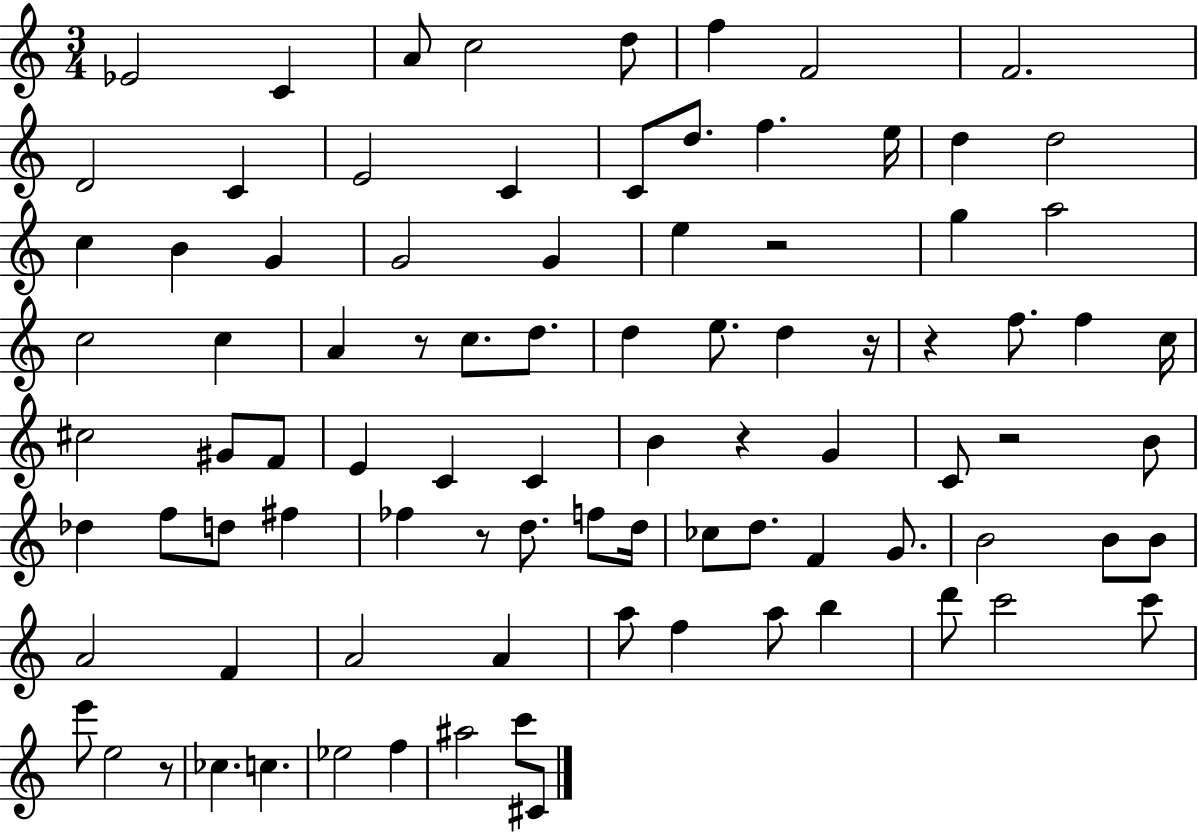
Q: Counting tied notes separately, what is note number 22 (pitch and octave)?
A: G4